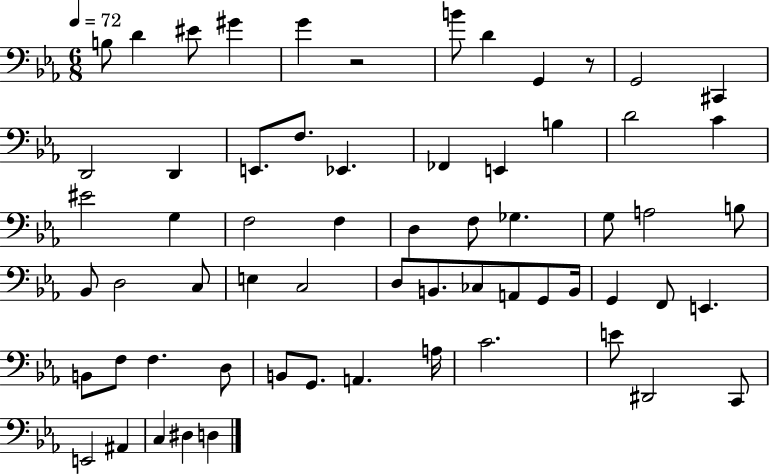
B3/e D4/q E#4/e G#4/q G4/q R/h B4/e D4/q G2/q R/e G2/h C#2/q D2/h D2/q E2/e. F3/e. Eb2/q. Fb2/q E2/q B3/q D4/h C4/q E#4/h G3/q F3/h F3/q D3/q F3/e Gb3/q. G3/e A3/h B3/e Bb2/e D3/h C3/e E3/q C3/h D3/e B2/e. Cb3/e A2/e G2/e B2/s G2/q F2/e E2/q. B2/e F3/e F3/q. D3/e B2/e G2/e. A2/q. A3/s C4/h. E4/e D#2/h C2/e E2/h A#2/q C3/q D#3/q D3/q